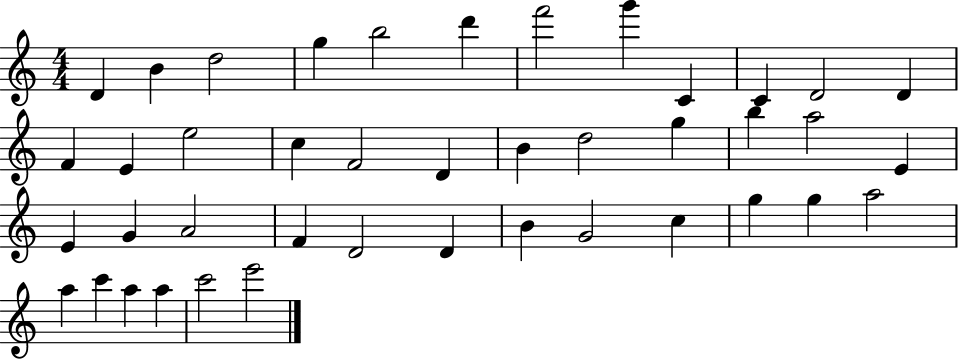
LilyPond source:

{
  \clef treble
  \numericTimeSignature
  \time 4/4
  \key c \major
  d'4 b'4 d''2 | g''4 b''2 d'''4 | f'''2 g'''4 c'4 | c'4 d'2 d'4 | \break f'4 e'4 e''2 | c''4 f'2 d'4 | b'4 d''2 g''4 | b''4 a''2 e'4 | \break e'4 g'4 a'2 | f'4 d'2 d'4 | b'4 g'2 c''4 | g''4 g''4 a''2 | \break a''4 c'''4 a''4 a''4 | c'''2 e'''2 | \bar "|."
}